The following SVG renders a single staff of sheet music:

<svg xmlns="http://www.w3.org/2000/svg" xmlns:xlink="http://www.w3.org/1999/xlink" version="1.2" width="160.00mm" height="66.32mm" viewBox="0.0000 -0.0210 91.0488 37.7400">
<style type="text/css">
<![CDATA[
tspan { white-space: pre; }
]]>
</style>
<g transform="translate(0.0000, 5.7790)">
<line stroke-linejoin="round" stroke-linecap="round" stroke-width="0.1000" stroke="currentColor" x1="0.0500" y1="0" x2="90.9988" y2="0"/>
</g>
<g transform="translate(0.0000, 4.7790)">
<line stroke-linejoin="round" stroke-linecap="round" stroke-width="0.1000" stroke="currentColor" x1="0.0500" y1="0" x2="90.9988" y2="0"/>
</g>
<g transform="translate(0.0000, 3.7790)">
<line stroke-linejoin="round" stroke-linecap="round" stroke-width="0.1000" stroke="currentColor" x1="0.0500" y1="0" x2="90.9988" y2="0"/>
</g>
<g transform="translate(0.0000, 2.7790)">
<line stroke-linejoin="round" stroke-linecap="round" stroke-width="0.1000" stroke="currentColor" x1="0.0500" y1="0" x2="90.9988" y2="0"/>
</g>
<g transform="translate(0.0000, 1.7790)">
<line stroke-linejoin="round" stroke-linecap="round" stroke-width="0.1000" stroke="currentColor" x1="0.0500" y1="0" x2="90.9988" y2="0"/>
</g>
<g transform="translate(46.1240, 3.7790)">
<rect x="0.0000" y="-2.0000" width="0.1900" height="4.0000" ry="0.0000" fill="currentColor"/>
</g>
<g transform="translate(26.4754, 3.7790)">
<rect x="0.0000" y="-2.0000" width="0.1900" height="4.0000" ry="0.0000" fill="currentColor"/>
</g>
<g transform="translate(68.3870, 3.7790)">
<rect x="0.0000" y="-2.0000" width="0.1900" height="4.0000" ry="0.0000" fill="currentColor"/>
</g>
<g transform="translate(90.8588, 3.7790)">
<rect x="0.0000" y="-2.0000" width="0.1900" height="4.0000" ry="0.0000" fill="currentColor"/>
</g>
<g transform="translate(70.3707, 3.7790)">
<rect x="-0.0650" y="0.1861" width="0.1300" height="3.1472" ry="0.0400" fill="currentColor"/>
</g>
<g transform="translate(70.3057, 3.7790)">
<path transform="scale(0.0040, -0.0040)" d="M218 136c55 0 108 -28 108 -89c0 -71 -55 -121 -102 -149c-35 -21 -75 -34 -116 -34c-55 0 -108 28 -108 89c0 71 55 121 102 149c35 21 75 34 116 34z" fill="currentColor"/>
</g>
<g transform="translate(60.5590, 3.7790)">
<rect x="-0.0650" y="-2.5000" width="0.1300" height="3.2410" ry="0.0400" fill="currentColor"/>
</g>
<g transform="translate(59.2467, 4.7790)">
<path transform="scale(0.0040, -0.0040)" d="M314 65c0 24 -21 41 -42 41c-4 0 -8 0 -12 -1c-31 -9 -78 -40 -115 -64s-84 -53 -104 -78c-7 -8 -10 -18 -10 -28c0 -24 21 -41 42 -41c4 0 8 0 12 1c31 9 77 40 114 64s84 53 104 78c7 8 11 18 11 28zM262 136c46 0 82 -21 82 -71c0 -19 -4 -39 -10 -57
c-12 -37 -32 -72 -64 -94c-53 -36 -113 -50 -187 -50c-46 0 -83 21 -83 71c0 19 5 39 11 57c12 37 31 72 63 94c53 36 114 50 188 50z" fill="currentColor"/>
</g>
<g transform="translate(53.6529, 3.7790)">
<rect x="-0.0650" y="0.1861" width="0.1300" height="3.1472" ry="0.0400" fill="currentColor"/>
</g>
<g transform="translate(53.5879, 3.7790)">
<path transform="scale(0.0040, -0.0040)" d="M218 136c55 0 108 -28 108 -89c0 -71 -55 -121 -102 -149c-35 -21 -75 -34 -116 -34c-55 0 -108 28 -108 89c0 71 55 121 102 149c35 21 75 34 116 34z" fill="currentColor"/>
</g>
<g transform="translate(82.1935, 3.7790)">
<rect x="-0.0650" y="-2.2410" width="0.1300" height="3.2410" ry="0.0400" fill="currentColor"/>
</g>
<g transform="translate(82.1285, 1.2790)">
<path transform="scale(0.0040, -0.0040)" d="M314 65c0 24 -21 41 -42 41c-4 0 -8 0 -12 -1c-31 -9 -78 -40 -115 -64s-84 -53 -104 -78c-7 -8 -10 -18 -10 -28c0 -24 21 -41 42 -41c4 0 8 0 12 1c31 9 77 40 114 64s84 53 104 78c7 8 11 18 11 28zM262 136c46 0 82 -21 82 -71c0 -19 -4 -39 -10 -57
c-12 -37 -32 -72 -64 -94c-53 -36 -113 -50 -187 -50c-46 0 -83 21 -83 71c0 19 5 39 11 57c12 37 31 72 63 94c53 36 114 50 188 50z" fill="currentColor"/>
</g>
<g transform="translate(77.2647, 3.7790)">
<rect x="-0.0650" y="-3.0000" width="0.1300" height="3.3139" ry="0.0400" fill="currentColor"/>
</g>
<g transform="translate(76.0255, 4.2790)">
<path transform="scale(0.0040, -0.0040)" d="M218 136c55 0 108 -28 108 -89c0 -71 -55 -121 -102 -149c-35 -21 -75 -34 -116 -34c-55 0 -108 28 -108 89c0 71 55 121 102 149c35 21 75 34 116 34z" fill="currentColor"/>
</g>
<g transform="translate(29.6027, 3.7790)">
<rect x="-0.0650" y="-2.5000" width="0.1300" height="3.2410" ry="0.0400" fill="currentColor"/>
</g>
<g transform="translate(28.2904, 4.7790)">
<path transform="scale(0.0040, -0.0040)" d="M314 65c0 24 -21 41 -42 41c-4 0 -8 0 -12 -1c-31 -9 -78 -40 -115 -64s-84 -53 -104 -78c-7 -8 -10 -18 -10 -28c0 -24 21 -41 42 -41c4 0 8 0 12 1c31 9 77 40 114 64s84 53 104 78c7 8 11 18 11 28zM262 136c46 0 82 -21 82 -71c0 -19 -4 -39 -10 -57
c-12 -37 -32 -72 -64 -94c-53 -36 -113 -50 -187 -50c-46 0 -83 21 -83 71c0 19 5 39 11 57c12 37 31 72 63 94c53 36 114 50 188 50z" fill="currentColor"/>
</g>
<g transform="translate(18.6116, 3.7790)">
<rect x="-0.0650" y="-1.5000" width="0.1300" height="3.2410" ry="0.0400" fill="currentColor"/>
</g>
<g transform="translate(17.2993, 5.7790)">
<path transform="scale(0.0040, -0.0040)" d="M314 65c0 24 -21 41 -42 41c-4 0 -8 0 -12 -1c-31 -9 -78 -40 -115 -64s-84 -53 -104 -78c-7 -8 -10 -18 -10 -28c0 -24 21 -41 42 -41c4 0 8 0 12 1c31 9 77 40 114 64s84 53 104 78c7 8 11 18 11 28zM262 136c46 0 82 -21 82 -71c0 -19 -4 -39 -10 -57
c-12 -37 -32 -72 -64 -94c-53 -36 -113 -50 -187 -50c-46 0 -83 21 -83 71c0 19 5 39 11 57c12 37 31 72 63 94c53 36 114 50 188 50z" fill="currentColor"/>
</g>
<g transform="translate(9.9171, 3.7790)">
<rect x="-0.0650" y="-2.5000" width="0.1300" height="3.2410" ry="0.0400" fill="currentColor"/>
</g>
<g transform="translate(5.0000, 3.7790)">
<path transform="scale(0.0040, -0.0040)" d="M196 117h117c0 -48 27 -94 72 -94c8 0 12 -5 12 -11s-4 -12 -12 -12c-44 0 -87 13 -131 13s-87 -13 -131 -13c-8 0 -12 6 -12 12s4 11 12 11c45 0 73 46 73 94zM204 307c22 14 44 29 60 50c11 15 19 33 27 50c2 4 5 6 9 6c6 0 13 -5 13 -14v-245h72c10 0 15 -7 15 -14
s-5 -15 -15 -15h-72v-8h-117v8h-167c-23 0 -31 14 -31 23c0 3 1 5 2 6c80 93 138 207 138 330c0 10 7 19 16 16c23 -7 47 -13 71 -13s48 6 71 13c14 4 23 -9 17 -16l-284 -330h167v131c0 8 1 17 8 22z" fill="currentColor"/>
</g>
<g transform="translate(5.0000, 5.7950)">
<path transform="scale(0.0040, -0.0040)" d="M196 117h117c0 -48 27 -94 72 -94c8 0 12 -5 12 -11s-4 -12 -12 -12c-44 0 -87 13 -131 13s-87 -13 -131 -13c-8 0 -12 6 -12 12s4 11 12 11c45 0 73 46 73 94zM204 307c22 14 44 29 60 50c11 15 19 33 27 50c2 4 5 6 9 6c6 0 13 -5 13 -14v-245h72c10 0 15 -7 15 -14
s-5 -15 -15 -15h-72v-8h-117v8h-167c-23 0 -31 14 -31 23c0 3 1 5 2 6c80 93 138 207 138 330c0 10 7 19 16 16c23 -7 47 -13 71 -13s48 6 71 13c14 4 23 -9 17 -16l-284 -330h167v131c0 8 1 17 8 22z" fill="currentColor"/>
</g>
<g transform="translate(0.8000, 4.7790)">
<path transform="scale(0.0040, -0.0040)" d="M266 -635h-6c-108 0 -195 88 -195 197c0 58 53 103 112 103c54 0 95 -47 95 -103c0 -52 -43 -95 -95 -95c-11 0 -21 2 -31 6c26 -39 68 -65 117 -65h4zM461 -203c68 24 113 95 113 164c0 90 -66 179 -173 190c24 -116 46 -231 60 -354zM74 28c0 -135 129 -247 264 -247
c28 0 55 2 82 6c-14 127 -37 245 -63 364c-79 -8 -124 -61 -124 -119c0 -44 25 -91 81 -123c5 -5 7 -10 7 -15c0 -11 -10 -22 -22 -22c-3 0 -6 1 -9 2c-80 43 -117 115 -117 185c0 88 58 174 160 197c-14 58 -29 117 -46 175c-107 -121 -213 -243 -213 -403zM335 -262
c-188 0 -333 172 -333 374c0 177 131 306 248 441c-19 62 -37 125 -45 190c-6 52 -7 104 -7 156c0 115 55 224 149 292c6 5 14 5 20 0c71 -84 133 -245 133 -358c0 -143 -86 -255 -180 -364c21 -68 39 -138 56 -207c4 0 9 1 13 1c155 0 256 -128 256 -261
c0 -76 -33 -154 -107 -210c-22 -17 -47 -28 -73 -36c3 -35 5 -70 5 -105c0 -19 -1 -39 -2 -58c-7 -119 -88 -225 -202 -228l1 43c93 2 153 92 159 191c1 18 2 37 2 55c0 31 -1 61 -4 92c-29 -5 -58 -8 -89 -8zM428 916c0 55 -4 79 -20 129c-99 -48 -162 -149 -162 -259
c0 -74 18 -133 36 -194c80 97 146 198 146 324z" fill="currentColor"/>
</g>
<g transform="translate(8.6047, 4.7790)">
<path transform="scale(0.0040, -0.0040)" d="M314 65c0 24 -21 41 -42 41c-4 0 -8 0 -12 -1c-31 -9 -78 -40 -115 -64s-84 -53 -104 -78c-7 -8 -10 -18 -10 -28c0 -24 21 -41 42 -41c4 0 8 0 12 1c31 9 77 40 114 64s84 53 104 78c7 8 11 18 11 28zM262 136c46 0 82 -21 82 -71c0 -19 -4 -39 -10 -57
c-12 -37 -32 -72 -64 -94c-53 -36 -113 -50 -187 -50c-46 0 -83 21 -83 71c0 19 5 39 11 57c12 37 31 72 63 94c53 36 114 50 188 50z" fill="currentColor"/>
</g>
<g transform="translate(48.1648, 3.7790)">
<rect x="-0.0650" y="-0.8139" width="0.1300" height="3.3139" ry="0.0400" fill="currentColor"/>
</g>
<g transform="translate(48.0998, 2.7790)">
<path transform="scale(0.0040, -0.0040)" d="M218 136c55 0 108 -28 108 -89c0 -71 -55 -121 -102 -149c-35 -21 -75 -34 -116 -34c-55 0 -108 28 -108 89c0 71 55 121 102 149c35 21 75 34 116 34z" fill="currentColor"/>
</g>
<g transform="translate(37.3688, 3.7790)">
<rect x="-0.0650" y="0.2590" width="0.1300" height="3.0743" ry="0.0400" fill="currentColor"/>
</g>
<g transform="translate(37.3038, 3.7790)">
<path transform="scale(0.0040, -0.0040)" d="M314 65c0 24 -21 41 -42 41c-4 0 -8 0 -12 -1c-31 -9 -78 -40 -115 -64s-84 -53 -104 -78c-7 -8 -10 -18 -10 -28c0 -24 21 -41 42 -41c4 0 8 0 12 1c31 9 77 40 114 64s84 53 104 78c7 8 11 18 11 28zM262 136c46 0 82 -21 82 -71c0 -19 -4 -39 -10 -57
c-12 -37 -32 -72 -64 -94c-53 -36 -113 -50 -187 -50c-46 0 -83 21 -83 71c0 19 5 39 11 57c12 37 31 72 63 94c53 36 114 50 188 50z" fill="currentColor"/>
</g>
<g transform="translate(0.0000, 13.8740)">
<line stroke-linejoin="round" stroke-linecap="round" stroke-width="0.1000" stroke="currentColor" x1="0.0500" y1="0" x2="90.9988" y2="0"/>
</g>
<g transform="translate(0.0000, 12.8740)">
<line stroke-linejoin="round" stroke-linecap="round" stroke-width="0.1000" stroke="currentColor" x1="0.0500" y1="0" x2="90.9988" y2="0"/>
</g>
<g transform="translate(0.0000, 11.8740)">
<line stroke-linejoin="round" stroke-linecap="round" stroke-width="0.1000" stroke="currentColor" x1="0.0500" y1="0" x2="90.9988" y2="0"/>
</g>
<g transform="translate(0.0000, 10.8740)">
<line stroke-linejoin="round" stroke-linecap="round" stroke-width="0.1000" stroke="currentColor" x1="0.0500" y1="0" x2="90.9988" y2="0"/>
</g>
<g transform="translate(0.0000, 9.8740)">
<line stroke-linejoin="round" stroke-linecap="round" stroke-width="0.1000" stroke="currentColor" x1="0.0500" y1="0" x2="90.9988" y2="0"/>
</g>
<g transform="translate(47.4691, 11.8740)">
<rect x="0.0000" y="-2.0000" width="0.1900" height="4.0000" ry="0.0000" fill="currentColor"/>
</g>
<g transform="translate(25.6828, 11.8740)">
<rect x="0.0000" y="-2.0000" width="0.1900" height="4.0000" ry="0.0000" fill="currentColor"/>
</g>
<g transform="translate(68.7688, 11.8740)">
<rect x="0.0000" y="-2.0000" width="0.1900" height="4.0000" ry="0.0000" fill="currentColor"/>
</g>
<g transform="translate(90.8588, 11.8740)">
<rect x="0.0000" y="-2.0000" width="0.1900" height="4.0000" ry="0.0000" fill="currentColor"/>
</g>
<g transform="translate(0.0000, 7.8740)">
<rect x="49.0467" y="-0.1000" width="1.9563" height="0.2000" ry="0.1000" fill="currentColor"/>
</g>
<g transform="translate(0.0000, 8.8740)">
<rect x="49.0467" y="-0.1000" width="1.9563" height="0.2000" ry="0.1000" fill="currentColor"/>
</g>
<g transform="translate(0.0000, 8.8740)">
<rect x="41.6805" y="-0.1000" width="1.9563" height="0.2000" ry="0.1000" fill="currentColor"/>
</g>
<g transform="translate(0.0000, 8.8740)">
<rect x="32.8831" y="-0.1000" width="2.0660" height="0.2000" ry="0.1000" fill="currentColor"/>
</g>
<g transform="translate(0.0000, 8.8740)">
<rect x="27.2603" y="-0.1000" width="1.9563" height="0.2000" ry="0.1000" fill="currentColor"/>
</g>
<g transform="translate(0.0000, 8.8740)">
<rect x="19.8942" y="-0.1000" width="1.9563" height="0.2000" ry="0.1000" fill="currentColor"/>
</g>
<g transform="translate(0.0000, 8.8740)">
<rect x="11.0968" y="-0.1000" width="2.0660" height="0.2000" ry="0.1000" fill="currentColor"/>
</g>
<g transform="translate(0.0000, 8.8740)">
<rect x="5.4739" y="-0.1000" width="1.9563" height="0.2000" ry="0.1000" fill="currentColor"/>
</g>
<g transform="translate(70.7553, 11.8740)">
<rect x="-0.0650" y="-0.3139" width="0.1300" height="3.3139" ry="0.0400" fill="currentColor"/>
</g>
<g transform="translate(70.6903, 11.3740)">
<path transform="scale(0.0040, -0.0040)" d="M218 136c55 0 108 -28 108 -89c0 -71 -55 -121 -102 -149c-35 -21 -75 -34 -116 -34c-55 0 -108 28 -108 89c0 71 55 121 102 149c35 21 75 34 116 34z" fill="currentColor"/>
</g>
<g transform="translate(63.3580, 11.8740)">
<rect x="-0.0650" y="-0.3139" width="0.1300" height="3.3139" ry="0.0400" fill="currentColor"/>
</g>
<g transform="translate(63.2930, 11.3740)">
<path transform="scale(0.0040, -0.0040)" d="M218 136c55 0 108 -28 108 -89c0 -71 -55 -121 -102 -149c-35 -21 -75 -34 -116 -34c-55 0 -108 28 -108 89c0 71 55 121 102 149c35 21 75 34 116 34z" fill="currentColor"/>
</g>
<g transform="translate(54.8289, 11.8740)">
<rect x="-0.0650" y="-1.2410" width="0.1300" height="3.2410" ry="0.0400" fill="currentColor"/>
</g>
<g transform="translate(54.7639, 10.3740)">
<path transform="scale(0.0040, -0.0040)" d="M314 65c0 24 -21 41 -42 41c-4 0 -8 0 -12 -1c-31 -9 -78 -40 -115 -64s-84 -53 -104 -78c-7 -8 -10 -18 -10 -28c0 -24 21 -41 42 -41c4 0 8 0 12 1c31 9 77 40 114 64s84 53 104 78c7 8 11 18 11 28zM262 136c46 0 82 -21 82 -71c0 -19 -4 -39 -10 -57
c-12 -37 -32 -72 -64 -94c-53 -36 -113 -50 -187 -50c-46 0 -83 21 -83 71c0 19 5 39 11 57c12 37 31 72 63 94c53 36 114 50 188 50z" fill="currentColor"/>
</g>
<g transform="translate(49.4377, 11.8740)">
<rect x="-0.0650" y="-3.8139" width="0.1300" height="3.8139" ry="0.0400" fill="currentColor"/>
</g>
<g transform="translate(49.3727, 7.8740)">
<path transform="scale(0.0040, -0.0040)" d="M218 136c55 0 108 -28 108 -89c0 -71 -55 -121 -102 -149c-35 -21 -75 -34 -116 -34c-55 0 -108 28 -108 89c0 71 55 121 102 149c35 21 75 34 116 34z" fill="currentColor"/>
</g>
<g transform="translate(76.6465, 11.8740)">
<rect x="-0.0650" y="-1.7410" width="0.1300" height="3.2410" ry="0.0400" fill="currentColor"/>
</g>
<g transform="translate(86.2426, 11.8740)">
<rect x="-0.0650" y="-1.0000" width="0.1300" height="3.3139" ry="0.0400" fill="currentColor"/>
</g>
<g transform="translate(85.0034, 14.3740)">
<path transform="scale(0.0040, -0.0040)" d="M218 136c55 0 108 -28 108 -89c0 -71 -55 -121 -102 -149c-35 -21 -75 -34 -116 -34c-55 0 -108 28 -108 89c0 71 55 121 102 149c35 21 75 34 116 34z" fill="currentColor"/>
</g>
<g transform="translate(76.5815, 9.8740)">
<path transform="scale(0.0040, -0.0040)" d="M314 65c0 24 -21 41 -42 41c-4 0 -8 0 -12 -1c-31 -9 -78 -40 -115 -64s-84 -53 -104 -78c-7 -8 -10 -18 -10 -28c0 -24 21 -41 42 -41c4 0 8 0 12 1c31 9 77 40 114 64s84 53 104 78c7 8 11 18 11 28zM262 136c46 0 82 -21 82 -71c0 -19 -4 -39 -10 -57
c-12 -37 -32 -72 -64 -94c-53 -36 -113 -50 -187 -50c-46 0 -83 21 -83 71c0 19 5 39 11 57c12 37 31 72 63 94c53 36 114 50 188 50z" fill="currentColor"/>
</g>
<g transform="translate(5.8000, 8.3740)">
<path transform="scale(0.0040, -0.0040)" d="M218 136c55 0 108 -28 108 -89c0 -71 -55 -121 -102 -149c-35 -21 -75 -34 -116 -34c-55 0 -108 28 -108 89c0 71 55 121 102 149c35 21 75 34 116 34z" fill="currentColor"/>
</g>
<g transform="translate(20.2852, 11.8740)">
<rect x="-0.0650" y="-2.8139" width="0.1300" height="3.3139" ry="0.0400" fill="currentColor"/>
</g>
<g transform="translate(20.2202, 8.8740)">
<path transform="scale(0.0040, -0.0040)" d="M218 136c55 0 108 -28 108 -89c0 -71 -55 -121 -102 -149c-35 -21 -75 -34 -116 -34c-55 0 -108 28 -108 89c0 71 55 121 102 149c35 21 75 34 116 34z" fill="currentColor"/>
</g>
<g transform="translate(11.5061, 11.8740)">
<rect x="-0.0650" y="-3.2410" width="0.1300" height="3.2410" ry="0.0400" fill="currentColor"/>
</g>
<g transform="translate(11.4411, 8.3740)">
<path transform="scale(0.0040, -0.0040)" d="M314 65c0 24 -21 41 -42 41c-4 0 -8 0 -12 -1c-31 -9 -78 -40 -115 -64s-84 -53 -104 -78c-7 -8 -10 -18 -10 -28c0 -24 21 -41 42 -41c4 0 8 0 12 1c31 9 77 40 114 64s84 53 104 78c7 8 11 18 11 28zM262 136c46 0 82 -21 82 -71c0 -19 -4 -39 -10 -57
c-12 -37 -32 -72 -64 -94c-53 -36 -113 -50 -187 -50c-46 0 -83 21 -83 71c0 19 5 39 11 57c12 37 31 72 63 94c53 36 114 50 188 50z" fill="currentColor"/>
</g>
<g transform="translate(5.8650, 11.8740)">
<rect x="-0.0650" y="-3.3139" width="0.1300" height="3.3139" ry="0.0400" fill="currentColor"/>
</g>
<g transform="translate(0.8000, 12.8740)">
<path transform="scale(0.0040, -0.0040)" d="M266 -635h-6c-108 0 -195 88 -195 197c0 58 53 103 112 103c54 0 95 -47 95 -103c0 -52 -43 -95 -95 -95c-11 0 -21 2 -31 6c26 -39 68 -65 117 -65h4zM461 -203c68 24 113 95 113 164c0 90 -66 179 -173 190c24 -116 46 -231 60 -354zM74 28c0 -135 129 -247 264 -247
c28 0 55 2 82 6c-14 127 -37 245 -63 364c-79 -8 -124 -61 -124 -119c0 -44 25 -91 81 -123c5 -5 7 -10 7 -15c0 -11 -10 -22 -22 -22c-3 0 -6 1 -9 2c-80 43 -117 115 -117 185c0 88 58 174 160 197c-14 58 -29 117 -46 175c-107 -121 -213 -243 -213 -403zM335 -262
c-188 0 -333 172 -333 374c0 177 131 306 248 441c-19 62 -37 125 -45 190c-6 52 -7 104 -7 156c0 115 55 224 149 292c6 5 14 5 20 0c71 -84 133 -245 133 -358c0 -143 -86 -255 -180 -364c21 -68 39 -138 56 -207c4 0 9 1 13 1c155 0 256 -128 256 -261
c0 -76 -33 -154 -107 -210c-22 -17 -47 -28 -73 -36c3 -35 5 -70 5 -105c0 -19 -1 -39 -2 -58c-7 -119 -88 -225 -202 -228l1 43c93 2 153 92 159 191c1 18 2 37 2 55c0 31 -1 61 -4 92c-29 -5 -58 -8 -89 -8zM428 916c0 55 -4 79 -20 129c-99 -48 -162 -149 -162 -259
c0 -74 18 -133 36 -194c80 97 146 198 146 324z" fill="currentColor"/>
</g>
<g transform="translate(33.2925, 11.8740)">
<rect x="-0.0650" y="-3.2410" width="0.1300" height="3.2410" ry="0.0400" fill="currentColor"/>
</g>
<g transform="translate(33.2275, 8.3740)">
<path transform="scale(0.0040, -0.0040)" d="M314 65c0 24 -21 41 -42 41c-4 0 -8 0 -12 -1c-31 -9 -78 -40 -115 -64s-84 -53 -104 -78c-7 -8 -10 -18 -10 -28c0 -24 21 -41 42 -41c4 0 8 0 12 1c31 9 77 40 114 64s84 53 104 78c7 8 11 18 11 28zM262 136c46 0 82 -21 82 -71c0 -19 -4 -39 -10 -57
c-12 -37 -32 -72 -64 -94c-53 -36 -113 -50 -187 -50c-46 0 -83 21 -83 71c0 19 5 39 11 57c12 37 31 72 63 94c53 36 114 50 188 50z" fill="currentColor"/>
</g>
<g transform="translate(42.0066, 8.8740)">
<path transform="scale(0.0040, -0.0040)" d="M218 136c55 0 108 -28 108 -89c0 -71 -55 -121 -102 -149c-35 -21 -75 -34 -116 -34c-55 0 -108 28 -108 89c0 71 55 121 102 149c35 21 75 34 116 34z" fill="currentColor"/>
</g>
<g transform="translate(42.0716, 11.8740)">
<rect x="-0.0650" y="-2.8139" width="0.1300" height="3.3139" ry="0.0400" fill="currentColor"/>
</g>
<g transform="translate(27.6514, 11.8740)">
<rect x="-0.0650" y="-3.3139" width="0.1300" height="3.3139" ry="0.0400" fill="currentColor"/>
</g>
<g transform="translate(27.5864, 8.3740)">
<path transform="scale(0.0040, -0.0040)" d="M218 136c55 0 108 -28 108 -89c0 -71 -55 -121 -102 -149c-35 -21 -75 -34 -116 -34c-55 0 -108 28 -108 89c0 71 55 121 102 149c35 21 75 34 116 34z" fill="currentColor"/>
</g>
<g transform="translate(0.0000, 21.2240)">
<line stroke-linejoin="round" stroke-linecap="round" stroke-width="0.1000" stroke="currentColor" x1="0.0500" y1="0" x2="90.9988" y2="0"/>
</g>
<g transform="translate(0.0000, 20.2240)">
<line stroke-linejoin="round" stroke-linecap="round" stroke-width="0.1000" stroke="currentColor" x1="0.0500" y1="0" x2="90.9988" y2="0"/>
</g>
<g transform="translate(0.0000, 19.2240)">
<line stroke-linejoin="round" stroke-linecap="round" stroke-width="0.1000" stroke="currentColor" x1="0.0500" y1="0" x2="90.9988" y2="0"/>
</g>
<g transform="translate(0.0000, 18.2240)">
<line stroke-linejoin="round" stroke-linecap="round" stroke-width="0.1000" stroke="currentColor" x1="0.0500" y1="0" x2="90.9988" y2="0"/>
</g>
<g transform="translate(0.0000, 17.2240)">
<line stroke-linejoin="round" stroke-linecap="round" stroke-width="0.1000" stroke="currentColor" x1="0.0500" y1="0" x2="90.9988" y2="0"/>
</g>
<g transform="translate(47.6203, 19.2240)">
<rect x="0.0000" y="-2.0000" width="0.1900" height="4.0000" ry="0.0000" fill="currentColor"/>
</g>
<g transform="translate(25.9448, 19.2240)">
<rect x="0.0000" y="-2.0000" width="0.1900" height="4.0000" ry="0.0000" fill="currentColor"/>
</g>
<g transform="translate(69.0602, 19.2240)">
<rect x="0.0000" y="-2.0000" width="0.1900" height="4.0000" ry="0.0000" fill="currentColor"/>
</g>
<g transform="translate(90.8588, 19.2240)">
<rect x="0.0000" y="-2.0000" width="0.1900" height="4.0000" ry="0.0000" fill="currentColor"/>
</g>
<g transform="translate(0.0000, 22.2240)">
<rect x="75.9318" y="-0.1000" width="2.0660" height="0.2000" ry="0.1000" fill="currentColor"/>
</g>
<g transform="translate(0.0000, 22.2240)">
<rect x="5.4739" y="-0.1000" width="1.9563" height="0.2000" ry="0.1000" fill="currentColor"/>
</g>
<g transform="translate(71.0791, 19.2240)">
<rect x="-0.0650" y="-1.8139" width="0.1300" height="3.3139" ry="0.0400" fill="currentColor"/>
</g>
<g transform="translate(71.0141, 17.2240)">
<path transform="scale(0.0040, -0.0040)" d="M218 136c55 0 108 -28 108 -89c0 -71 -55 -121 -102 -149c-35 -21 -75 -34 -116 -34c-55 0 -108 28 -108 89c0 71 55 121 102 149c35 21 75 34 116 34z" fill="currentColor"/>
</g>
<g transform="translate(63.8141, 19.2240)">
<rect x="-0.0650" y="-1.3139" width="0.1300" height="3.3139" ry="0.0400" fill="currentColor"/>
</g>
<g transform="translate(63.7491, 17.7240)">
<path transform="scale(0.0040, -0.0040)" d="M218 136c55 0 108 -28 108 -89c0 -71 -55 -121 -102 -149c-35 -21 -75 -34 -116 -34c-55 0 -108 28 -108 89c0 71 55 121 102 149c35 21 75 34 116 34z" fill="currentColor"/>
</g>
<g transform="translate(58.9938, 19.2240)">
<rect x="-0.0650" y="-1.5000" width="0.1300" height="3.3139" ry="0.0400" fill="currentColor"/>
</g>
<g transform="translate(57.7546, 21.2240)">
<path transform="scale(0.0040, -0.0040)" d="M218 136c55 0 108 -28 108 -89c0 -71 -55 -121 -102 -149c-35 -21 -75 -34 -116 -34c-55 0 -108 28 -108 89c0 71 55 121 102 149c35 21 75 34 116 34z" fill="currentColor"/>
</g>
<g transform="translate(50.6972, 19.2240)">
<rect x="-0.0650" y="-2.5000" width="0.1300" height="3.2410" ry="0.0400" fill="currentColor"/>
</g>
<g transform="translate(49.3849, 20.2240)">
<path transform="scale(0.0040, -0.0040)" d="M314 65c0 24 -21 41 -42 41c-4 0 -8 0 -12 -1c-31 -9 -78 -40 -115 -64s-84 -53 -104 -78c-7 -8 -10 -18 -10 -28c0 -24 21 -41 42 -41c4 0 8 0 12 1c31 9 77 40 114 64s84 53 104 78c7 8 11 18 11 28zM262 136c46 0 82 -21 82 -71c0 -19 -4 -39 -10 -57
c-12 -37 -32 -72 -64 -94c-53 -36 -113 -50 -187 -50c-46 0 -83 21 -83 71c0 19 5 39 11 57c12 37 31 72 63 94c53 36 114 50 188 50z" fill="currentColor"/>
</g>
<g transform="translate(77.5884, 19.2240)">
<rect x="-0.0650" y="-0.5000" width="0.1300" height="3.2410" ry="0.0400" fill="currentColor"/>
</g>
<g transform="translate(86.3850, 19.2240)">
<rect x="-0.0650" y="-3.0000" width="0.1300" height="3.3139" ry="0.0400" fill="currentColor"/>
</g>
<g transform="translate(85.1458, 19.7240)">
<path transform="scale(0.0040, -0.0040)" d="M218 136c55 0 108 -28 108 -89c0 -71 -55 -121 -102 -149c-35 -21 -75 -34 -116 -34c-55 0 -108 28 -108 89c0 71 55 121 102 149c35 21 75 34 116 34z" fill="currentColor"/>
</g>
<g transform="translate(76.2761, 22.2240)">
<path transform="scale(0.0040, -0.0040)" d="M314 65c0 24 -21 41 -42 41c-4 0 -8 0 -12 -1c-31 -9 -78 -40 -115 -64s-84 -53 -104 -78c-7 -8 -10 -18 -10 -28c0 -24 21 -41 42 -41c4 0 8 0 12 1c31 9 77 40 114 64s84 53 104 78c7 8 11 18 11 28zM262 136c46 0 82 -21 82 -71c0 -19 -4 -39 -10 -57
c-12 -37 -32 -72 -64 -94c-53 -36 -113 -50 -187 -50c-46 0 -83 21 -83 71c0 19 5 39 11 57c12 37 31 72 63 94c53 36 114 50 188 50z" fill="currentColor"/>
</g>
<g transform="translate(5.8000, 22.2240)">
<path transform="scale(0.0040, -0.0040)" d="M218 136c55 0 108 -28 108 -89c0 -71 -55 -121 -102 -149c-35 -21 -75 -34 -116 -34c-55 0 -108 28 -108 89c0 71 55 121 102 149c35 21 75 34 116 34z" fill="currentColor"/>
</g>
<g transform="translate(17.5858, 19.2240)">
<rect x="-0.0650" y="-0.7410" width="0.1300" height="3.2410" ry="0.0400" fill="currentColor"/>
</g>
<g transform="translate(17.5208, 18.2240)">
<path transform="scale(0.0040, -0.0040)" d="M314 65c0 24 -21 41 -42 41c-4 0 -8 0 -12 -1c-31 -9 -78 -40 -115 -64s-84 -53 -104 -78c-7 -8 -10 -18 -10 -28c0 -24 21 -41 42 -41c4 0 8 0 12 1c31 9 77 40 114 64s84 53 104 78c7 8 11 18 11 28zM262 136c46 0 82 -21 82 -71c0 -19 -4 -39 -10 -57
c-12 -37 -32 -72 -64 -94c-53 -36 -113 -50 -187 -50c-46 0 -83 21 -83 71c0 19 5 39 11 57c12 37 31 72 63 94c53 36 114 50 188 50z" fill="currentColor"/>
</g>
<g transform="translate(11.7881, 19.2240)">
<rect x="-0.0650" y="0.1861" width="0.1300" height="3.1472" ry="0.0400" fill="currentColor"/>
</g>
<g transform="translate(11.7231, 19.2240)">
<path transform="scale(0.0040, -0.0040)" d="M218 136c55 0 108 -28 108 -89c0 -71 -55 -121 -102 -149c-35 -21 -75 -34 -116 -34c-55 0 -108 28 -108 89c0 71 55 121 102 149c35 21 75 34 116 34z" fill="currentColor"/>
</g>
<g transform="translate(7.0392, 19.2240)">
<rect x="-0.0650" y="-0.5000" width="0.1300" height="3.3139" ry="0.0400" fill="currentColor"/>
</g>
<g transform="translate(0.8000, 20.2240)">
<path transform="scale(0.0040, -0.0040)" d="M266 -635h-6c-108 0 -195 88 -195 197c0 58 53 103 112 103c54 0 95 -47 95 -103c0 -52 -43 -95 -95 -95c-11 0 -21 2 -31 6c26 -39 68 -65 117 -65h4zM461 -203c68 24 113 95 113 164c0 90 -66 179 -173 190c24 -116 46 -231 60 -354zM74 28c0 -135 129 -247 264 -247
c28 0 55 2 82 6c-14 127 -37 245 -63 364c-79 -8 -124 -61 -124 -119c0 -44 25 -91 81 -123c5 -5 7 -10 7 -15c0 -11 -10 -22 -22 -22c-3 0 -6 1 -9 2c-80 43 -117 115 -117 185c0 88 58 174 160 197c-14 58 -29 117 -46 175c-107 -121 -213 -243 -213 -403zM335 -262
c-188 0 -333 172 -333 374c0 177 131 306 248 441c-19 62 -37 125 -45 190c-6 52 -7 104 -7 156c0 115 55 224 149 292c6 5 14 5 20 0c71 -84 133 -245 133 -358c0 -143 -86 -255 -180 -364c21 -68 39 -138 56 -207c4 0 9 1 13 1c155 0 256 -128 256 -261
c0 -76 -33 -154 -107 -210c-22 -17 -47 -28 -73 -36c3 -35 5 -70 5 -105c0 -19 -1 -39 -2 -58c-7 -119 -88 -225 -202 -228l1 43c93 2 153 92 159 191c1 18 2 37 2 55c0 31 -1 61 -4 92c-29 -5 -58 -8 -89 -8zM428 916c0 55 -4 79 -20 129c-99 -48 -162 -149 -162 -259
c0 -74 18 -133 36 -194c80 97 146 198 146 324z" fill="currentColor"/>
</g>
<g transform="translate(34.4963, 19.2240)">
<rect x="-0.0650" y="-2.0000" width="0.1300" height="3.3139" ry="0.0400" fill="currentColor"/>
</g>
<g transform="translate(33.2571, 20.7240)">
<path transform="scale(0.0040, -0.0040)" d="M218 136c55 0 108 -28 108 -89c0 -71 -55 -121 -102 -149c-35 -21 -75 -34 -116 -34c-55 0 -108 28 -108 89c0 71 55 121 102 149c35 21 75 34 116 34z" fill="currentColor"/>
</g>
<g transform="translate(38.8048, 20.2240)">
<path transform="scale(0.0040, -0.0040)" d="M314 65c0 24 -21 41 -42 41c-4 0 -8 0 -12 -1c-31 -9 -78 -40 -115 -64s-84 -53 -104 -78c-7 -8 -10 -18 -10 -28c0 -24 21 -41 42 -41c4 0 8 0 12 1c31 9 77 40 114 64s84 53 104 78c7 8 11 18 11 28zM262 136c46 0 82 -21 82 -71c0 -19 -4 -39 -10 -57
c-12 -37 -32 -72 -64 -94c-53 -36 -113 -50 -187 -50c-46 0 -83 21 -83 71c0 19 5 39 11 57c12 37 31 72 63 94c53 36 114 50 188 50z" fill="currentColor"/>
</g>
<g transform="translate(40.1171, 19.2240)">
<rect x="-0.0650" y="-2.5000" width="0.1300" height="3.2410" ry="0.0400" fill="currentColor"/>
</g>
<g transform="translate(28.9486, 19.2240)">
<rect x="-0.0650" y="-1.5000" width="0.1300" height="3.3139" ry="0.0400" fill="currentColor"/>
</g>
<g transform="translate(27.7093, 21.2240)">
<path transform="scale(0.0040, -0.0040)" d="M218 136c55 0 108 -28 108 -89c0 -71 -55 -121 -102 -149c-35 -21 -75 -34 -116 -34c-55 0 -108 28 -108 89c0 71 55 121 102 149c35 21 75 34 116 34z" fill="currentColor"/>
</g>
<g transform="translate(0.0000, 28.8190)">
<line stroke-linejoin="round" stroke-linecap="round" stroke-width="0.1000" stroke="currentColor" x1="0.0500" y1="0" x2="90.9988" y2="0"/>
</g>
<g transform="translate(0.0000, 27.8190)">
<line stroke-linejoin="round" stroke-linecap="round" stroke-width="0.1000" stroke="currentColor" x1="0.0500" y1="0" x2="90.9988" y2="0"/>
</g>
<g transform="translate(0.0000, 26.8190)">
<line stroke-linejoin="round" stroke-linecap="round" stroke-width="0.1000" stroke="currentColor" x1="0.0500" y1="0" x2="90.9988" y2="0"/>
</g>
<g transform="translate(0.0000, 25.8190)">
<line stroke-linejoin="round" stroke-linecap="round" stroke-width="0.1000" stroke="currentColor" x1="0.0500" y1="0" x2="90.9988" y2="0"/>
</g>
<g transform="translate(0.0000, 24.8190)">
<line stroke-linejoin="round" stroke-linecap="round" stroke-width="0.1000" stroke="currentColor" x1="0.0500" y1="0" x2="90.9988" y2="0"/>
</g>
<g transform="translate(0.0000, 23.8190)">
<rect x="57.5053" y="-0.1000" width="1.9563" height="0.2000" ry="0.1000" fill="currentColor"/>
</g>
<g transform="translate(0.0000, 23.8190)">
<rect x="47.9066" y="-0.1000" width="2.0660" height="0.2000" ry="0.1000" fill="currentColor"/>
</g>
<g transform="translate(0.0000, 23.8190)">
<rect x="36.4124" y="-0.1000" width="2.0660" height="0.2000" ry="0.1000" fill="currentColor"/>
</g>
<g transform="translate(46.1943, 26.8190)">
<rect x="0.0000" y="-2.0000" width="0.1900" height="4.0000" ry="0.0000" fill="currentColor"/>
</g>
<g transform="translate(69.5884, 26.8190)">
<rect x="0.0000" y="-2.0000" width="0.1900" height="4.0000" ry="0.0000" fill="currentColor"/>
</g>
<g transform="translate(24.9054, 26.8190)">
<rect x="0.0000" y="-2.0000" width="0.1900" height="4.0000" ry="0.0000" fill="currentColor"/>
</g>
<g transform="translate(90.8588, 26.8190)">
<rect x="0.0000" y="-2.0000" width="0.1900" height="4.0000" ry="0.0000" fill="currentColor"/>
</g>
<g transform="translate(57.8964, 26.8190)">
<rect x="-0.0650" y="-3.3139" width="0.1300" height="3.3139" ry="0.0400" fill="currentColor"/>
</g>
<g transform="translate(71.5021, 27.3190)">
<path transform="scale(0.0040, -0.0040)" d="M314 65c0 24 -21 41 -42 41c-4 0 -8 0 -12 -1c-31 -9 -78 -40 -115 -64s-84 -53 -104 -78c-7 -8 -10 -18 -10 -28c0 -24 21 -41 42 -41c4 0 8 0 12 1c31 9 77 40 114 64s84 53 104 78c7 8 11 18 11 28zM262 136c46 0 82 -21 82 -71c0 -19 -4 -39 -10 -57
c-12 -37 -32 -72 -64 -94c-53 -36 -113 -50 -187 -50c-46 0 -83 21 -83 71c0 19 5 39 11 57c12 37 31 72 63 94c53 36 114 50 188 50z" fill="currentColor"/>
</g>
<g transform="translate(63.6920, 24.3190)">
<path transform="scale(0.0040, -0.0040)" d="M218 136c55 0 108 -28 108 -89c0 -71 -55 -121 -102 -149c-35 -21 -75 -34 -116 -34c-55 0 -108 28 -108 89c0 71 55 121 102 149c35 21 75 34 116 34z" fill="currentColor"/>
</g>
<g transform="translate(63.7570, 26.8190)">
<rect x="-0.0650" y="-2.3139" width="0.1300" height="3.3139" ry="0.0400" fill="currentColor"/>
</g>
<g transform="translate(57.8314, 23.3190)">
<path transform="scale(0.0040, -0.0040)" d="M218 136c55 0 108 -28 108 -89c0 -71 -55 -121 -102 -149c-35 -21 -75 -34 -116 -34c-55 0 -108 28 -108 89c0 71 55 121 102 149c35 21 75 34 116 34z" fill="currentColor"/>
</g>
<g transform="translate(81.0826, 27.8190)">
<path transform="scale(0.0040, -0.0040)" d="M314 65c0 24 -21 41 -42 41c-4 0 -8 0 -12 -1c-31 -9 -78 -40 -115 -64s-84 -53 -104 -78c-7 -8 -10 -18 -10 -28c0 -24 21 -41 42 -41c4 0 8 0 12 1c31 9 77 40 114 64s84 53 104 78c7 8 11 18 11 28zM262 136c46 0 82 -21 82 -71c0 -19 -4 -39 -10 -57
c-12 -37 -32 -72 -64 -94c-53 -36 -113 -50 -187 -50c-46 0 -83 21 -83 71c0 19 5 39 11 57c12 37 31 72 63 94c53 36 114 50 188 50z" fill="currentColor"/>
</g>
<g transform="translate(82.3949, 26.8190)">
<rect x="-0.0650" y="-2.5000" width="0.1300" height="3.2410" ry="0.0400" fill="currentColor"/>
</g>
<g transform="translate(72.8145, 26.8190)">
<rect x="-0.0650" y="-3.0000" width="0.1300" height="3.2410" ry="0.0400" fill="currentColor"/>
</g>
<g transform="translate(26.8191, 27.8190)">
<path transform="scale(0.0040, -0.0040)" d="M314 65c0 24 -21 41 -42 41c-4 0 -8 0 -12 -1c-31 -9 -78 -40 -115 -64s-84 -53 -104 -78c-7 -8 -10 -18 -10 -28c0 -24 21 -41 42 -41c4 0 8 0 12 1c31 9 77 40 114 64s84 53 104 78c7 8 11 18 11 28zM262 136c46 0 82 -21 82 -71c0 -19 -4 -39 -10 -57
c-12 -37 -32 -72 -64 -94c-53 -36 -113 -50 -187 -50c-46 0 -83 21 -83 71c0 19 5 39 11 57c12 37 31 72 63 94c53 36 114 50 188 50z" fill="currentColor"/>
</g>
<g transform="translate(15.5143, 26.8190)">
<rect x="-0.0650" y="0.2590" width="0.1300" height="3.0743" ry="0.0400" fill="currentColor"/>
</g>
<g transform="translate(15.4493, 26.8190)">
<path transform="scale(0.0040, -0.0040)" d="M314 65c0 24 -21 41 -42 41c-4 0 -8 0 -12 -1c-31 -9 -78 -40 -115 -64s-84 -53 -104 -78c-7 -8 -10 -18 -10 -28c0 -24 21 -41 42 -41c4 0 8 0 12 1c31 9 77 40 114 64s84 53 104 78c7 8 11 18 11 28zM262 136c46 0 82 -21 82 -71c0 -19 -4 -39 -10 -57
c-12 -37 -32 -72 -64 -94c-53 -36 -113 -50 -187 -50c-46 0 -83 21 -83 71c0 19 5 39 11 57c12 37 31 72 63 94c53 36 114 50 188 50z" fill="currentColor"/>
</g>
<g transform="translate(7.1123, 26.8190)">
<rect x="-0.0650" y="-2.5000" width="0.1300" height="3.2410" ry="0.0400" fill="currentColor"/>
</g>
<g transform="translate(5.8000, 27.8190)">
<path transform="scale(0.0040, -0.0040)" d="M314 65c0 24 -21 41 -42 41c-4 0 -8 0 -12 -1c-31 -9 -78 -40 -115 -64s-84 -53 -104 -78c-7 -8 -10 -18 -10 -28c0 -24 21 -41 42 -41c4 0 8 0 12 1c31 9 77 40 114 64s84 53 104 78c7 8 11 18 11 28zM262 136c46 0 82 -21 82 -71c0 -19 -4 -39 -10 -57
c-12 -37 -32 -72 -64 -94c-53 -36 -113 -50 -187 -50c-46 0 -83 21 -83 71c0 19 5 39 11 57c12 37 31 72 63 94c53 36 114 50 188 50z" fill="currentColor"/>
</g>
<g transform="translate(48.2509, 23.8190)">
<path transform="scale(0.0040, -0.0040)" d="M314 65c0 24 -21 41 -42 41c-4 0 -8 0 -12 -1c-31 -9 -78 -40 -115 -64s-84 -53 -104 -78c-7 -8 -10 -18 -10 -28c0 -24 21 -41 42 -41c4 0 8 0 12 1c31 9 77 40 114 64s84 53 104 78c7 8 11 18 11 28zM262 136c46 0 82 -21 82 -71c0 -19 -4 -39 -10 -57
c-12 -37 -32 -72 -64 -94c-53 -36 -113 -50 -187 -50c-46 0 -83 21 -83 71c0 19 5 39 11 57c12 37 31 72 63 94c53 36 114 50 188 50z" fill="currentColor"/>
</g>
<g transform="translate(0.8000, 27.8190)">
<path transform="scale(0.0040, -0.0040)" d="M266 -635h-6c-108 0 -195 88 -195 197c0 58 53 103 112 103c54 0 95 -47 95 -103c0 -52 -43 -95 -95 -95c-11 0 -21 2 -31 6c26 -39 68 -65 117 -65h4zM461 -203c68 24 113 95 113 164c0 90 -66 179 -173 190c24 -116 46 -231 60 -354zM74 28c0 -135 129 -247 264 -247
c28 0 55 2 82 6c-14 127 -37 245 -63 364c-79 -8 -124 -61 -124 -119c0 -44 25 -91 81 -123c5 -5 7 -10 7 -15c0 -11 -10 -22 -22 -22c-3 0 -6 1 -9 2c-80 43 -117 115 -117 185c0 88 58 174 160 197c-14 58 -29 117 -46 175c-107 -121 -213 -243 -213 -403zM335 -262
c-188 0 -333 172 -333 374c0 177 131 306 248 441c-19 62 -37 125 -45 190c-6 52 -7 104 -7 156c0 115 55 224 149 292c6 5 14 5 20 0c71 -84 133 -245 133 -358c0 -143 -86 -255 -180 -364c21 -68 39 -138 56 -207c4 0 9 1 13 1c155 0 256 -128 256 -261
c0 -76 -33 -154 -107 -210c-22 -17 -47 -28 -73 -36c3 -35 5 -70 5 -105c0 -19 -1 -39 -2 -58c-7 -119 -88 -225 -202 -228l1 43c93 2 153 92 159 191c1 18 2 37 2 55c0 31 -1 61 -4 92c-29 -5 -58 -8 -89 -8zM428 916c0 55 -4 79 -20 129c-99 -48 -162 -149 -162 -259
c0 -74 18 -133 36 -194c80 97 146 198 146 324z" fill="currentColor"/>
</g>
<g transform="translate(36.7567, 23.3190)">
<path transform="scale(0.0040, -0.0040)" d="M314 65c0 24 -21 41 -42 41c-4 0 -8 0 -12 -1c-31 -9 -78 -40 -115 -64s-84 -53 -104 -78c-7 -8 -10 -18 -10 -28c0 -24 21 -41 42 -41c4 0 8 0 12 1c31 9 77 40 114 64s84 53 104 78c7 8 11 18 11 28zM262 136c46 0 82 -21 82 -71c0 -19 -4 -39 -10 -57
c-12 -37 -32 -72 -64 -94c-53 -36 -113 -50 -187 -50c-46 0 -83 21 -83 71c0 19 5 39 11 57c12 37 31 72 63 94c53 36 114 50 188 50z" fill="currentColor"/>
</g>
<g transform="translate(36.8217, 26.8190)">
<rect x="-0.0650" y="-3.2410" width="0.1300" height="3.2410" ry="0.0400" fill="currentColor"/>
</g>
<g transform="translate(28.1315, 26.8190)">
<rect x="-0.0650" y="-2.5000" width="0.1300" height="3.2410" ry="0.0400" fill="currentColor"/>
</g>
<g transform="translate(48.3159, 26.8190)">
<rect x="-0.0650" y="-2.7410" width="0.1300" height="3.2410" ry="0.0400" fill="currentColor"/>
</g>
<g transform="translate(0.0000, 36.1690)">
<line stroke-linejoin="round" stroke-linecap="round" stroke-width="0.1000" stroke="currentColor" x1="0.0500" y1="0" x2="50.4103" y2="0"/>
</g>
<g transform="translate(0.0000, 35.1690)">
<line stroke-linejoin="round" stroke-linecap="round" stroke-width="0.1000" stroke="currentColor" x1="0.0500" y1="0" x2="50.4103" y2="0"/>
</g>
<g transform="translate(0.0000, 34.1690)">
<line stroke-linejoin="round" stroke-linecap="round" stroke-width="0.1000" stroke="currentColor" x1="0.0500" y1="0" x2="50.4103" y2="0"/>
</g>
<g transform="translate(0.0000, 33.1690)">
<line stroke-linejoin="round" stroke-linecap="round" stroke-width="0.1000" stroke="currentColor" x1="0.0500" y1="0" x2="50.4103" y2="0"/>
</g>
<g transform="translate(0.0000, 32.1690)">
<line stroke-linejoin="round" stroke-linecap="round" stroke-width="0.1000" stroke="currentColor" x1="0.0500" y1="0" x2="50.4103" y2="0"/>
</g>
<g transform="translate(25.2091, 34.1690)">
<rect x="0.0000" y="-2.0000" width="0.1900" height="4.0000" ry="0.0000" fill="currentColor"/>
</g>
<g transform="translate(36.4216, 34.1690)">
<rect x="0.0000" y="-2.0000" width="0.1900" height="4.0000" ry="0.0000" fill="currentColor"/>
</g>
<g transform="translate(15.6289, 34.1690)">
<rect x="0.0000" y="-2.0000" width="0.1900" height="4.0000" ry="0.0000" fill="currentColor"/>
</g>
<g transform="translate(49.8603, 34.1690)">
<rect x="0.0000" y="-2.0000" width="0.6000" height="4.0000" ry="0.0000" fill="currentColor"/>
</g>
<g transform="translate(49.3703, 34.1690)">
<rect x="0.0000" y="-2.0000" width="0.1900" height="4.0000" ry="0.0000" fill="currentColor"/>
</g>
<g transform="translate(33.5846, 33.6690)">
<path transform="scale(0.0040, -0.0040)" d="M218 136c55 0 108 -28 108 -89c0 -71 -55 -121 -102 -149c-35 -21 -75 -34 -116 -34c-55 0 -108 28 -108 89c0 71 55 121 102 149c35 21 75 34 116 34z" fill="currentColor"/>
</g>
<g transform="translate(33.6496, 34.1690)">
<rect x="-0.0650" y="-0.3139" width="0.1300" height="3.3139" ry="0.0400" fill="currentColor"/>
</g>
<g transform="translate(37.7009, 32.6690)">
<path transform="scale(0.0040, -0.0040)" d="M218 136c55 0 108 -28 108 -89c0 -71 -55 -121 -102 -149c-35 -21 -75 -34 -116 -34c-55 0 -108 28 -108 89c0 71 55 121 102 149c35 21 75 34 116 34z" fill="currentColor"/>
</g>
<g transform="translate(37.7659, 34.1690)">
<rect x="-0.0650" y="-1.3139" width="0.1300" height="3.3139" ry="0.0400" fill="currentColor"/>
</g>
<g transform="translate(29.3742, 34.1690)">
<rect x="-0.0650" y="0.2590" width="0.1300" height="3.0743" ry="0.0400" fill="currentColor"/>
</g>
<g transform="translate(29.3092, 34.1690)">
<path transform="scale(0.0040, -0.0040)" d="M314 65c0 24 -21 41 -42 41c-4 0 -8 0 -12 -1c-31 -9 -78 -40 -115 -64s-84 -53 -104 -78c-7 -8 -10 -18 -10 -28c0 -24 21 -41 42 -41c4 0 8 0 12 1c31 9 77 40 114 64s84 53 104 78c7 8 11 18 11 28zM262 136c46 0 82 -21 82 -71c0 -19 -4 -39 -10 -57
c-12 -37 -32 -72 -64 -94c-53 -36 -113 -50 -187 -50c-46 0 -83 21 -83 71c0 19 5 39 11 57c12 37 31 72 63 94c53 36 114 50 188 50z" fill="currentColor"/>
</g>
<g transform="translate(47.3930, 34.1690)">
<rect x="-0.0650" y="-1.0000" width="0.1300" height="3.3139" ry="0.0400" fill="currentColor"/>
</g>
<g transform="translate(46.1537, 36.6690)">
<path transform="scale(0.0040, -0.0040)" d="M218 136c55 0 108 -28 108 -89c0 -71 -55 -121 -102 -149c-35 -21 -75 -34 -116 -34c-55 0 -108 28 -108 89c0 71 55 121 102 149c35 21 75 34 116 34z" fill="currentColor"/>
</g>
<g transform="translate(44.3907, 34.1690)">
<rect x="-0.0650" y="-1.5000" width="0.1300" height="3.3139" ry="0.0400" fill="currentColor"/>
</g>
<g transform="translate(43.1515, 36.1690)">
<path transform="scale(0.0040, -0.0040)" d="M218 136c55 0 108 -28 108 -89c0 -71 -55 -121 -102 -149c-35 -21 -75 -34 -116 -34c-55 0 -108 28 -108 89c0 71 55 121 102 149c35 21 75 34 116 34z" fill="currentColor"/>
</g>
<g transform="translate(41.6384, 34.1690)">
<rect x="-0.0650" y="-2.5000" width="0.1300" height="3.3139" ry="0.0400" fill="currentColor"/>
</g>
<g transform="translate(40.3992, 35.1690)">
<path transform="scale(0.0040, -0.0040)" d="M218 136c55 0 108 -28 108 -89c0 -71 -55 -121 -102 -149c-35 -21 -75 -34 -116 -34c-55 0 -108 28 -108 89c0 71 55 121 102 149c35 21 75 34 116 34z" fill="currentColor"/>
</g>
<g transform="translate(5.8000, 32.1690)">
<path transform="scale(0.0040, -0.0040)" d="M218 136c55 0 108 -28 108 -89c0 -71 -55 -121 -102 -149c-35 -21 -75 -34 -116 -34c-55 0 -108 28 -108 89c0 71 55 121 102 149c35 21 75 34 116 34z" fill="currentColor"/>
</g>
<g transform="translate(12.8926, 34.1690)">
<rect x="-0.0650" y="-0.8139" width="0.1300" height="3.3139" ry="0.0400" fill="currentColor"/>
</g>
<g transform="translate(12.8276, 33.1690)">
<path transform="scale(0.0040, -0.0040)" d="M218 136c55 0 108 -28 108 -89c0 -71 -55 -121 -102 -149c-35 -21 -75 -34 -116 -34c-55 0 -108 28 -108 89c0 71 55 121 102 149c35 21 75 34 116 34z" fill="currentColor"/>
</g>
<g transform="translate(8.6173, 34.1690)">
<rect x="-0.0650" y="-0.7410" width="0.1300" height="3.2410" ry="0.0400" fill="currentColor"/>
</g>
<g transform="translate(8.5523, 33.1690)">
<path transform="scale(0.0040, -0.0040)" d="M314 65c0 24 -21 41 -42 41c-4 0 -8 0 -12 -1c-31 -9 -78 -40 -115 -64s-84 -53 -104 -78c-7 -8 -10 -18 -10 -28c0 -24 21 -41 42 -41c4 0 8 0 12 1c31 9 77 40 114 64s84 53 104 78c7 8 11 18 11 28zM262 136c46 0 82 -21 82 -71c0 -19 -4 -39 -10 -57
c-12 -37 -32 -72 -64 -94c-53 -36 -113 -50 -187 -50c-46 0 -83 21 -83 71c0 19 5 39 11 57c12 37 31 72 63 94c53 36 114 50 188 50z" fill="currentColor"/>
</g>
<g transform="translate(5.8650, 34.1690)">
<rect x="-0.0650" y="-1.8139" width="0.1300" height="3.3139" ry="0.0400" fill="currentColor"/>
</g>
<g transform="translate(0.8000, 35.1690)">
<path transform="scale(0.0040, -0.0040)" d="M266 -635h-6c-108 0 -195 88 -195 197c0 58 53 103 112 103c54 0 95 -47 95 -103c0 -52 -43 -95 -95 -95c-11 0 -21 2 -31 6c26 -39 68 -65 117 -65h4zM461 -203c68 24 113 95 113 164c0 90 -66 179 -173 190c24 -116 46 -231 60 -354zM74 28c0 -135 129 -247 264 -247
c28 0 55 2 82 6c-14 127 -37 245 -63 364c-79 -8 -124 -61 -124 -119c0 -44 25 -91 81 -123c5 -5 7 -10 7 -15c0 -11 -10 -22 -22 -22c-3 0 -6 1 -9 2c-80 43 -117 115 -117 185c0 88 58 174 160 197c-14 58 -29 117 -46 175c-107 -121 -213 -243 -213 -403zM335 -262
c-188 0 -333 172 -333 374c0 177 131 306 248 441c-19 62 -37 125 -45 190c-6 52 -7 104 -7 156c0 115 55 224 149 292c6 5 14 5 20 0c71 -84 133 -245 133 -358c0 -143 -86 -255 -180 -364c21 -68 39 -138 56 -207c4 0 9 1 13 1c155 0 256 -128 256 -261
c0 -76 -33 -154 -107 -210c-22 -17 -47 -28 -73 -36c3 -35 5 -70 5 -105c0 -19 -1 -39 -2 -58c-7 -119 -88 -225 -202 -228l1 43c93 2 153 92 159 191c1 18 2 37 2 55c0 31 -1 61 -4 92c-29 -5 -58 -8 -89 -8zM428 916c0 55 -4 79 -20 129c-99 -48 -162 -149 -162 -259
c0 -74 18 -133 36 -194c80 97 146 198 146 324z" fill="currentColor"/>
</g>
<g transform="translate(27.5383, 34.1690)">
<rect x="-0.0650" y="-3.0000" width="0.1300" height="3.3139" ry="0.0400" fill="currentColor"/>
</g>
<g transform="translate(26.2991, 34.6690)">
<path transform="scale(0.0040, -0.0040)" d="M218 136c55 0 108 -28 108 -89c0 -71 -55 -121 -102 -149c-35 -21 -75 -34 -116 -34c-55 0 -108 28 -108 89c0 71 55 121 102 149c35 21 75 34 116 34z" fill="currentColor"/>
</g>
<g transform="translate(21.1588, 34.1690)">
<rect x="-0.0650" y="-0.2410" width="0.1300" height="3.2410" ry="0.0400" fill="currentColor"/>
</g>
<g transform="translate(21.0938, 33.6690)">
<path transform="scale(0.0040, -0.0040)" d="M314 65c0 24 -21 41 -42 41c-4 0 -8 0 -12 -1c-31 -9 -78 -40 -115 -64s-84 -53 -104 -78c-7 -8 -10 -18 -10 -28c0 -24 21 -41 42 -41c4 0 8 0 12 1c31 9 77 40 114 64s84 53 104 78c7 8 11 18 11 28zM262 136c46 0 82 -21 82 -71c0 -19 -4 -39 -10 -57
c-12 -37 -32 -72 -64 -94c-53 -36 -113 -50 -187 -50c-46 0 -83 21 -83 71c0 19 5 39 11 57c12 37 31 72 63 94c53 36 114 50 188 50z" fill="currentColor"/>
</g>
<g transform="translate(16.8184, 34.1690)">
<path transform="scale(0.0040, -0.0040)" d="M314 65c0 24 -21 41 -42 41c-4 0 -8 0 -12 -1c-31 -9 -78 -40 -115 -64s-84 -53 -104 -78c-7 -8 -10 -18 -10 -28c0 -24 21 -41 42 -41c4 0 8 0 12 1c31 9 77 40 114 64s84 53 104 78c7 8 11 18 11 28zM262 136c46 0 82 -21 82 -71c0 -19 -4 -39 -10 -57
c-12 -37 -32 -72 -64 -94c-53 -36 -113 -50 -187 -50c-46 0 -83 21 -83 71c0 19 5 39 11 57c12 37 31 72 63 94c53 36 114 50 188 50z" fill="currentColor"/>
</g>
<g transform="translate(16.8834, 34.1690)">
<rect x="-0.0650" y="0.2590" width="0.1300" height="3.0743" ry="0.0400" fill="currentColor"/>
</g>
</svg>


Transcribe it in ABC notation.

X:1
T:
M:4/4
L:1/8
K:C
G4 E4 | G4 B4 | d2 B2 G4 | B2 A2 g4 |
b2 b4 a2 | b2 b4 a2 | c'2 e4 c2 | c2 f4 D2 |
C2 B2 d4 | E2 F2 G4 | G4 E2 e2 | f2 C4 A2 |
G4 B4 | G4 b4 | a4 b2 g2 | A4 G4 |
f2 d4 d2 | B4 c4 | A2 B4 c2 | e2 G2 E2 D2 |]